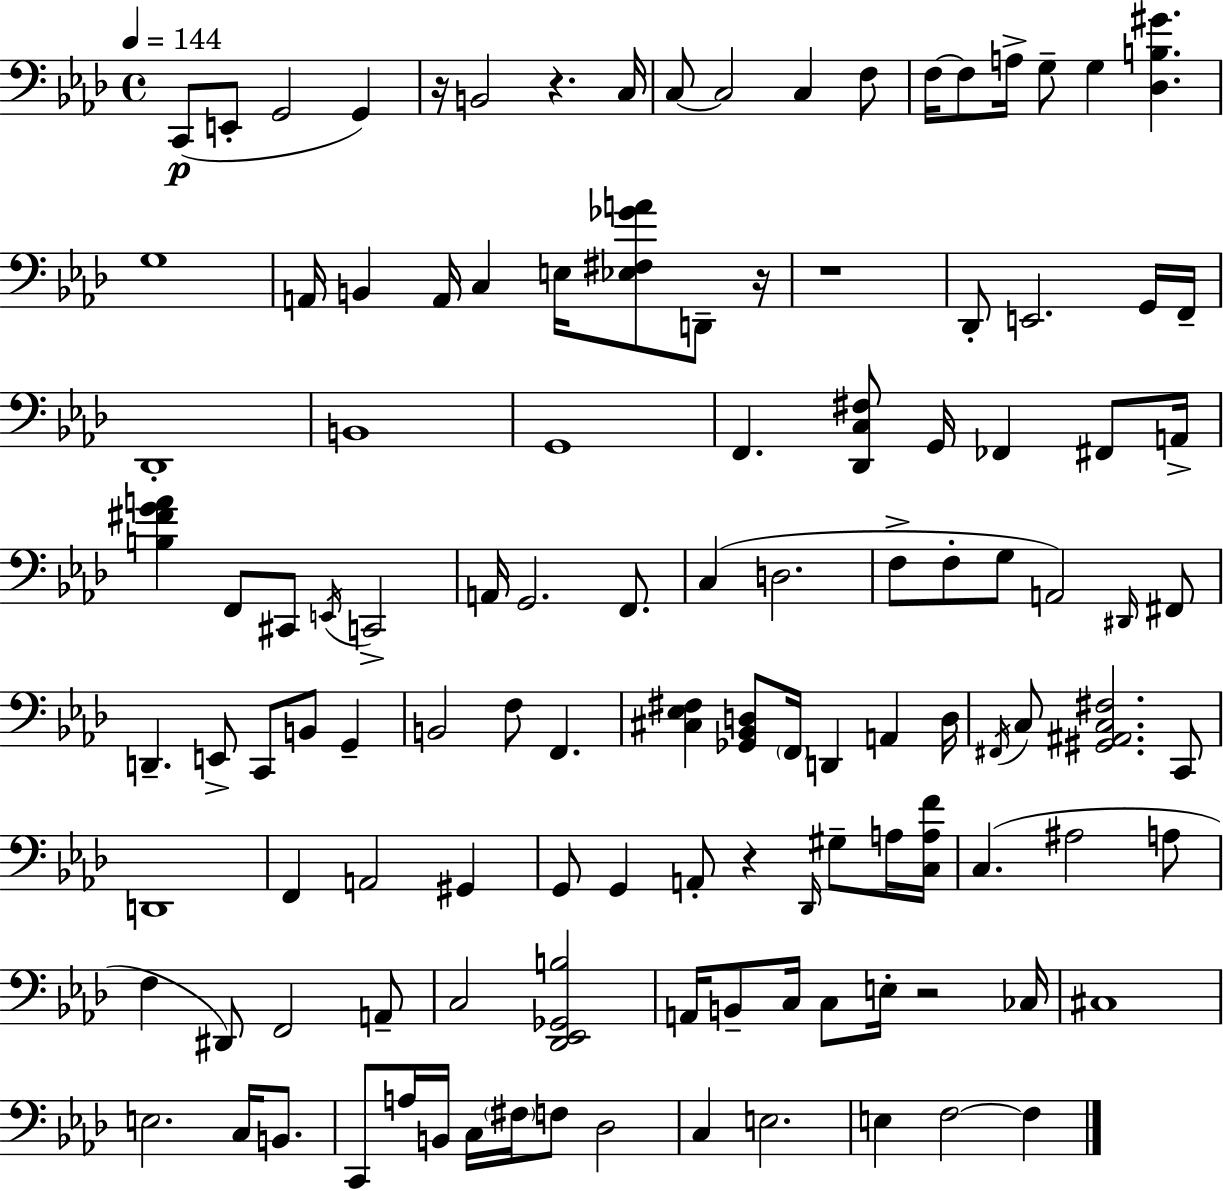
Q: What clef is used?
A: bass